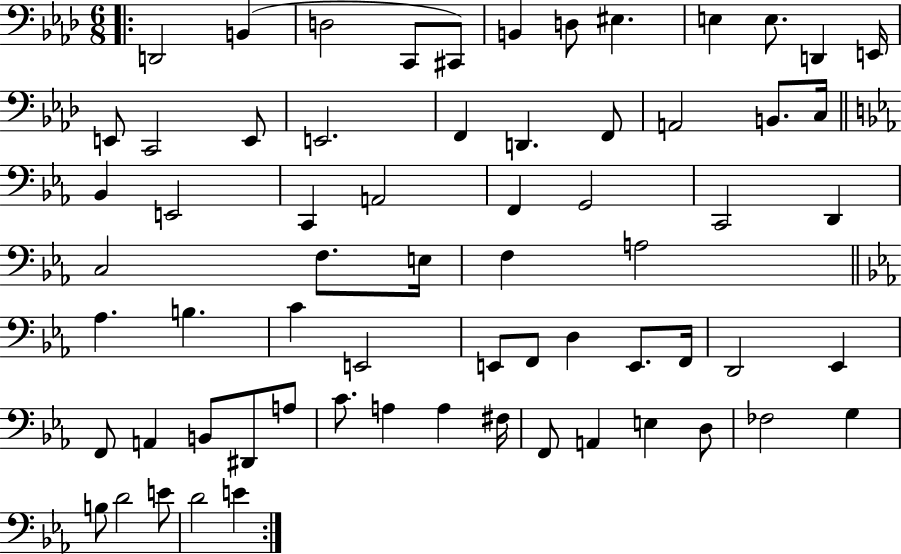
D2/h B2/q D3/h C2/e C#2/e B2/q D3/e E#3/q. E3/q E3/e. D2/q E2/s E2/e C2/h E2/e E2/h. F2/q D2/q. F2/e A2/h B2/e. C3/s Bb2/q E2/h C2/q A2/h F2/q G2/h C2/h D2/q C3/h F3/e. E3/s F3/q A3/h Ab3/q. B3/q. C4/q E2/h E2/e F2/e D3/q E2/e. F2/s D2/h Eb2/q F2/e A2/q B2/e D#2/e A3/e C4/e. A3/q A3/q F#3/s F2/e A2/q E3/q D3/e Fb3/h G3/q B3/e D4/h E4/e D4/h E4/q